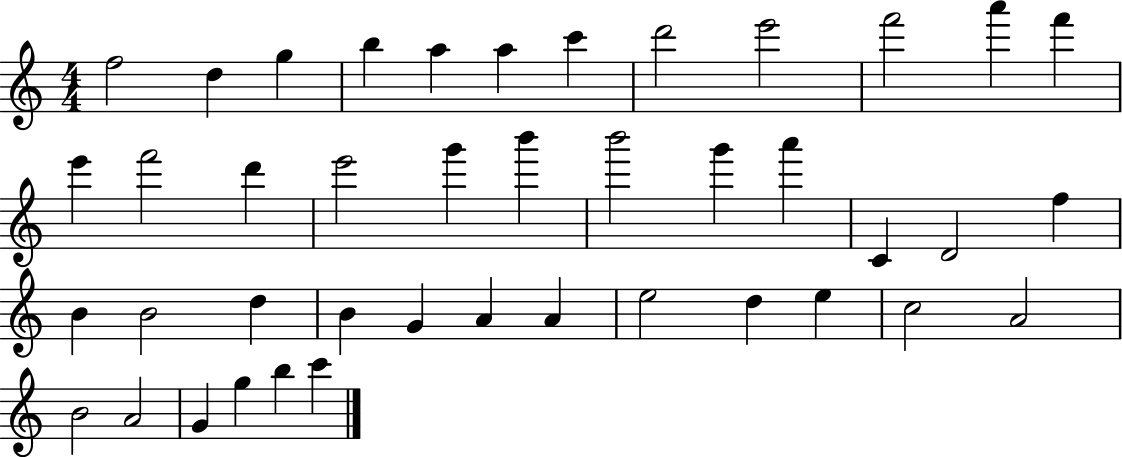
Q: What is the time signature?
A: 4/4